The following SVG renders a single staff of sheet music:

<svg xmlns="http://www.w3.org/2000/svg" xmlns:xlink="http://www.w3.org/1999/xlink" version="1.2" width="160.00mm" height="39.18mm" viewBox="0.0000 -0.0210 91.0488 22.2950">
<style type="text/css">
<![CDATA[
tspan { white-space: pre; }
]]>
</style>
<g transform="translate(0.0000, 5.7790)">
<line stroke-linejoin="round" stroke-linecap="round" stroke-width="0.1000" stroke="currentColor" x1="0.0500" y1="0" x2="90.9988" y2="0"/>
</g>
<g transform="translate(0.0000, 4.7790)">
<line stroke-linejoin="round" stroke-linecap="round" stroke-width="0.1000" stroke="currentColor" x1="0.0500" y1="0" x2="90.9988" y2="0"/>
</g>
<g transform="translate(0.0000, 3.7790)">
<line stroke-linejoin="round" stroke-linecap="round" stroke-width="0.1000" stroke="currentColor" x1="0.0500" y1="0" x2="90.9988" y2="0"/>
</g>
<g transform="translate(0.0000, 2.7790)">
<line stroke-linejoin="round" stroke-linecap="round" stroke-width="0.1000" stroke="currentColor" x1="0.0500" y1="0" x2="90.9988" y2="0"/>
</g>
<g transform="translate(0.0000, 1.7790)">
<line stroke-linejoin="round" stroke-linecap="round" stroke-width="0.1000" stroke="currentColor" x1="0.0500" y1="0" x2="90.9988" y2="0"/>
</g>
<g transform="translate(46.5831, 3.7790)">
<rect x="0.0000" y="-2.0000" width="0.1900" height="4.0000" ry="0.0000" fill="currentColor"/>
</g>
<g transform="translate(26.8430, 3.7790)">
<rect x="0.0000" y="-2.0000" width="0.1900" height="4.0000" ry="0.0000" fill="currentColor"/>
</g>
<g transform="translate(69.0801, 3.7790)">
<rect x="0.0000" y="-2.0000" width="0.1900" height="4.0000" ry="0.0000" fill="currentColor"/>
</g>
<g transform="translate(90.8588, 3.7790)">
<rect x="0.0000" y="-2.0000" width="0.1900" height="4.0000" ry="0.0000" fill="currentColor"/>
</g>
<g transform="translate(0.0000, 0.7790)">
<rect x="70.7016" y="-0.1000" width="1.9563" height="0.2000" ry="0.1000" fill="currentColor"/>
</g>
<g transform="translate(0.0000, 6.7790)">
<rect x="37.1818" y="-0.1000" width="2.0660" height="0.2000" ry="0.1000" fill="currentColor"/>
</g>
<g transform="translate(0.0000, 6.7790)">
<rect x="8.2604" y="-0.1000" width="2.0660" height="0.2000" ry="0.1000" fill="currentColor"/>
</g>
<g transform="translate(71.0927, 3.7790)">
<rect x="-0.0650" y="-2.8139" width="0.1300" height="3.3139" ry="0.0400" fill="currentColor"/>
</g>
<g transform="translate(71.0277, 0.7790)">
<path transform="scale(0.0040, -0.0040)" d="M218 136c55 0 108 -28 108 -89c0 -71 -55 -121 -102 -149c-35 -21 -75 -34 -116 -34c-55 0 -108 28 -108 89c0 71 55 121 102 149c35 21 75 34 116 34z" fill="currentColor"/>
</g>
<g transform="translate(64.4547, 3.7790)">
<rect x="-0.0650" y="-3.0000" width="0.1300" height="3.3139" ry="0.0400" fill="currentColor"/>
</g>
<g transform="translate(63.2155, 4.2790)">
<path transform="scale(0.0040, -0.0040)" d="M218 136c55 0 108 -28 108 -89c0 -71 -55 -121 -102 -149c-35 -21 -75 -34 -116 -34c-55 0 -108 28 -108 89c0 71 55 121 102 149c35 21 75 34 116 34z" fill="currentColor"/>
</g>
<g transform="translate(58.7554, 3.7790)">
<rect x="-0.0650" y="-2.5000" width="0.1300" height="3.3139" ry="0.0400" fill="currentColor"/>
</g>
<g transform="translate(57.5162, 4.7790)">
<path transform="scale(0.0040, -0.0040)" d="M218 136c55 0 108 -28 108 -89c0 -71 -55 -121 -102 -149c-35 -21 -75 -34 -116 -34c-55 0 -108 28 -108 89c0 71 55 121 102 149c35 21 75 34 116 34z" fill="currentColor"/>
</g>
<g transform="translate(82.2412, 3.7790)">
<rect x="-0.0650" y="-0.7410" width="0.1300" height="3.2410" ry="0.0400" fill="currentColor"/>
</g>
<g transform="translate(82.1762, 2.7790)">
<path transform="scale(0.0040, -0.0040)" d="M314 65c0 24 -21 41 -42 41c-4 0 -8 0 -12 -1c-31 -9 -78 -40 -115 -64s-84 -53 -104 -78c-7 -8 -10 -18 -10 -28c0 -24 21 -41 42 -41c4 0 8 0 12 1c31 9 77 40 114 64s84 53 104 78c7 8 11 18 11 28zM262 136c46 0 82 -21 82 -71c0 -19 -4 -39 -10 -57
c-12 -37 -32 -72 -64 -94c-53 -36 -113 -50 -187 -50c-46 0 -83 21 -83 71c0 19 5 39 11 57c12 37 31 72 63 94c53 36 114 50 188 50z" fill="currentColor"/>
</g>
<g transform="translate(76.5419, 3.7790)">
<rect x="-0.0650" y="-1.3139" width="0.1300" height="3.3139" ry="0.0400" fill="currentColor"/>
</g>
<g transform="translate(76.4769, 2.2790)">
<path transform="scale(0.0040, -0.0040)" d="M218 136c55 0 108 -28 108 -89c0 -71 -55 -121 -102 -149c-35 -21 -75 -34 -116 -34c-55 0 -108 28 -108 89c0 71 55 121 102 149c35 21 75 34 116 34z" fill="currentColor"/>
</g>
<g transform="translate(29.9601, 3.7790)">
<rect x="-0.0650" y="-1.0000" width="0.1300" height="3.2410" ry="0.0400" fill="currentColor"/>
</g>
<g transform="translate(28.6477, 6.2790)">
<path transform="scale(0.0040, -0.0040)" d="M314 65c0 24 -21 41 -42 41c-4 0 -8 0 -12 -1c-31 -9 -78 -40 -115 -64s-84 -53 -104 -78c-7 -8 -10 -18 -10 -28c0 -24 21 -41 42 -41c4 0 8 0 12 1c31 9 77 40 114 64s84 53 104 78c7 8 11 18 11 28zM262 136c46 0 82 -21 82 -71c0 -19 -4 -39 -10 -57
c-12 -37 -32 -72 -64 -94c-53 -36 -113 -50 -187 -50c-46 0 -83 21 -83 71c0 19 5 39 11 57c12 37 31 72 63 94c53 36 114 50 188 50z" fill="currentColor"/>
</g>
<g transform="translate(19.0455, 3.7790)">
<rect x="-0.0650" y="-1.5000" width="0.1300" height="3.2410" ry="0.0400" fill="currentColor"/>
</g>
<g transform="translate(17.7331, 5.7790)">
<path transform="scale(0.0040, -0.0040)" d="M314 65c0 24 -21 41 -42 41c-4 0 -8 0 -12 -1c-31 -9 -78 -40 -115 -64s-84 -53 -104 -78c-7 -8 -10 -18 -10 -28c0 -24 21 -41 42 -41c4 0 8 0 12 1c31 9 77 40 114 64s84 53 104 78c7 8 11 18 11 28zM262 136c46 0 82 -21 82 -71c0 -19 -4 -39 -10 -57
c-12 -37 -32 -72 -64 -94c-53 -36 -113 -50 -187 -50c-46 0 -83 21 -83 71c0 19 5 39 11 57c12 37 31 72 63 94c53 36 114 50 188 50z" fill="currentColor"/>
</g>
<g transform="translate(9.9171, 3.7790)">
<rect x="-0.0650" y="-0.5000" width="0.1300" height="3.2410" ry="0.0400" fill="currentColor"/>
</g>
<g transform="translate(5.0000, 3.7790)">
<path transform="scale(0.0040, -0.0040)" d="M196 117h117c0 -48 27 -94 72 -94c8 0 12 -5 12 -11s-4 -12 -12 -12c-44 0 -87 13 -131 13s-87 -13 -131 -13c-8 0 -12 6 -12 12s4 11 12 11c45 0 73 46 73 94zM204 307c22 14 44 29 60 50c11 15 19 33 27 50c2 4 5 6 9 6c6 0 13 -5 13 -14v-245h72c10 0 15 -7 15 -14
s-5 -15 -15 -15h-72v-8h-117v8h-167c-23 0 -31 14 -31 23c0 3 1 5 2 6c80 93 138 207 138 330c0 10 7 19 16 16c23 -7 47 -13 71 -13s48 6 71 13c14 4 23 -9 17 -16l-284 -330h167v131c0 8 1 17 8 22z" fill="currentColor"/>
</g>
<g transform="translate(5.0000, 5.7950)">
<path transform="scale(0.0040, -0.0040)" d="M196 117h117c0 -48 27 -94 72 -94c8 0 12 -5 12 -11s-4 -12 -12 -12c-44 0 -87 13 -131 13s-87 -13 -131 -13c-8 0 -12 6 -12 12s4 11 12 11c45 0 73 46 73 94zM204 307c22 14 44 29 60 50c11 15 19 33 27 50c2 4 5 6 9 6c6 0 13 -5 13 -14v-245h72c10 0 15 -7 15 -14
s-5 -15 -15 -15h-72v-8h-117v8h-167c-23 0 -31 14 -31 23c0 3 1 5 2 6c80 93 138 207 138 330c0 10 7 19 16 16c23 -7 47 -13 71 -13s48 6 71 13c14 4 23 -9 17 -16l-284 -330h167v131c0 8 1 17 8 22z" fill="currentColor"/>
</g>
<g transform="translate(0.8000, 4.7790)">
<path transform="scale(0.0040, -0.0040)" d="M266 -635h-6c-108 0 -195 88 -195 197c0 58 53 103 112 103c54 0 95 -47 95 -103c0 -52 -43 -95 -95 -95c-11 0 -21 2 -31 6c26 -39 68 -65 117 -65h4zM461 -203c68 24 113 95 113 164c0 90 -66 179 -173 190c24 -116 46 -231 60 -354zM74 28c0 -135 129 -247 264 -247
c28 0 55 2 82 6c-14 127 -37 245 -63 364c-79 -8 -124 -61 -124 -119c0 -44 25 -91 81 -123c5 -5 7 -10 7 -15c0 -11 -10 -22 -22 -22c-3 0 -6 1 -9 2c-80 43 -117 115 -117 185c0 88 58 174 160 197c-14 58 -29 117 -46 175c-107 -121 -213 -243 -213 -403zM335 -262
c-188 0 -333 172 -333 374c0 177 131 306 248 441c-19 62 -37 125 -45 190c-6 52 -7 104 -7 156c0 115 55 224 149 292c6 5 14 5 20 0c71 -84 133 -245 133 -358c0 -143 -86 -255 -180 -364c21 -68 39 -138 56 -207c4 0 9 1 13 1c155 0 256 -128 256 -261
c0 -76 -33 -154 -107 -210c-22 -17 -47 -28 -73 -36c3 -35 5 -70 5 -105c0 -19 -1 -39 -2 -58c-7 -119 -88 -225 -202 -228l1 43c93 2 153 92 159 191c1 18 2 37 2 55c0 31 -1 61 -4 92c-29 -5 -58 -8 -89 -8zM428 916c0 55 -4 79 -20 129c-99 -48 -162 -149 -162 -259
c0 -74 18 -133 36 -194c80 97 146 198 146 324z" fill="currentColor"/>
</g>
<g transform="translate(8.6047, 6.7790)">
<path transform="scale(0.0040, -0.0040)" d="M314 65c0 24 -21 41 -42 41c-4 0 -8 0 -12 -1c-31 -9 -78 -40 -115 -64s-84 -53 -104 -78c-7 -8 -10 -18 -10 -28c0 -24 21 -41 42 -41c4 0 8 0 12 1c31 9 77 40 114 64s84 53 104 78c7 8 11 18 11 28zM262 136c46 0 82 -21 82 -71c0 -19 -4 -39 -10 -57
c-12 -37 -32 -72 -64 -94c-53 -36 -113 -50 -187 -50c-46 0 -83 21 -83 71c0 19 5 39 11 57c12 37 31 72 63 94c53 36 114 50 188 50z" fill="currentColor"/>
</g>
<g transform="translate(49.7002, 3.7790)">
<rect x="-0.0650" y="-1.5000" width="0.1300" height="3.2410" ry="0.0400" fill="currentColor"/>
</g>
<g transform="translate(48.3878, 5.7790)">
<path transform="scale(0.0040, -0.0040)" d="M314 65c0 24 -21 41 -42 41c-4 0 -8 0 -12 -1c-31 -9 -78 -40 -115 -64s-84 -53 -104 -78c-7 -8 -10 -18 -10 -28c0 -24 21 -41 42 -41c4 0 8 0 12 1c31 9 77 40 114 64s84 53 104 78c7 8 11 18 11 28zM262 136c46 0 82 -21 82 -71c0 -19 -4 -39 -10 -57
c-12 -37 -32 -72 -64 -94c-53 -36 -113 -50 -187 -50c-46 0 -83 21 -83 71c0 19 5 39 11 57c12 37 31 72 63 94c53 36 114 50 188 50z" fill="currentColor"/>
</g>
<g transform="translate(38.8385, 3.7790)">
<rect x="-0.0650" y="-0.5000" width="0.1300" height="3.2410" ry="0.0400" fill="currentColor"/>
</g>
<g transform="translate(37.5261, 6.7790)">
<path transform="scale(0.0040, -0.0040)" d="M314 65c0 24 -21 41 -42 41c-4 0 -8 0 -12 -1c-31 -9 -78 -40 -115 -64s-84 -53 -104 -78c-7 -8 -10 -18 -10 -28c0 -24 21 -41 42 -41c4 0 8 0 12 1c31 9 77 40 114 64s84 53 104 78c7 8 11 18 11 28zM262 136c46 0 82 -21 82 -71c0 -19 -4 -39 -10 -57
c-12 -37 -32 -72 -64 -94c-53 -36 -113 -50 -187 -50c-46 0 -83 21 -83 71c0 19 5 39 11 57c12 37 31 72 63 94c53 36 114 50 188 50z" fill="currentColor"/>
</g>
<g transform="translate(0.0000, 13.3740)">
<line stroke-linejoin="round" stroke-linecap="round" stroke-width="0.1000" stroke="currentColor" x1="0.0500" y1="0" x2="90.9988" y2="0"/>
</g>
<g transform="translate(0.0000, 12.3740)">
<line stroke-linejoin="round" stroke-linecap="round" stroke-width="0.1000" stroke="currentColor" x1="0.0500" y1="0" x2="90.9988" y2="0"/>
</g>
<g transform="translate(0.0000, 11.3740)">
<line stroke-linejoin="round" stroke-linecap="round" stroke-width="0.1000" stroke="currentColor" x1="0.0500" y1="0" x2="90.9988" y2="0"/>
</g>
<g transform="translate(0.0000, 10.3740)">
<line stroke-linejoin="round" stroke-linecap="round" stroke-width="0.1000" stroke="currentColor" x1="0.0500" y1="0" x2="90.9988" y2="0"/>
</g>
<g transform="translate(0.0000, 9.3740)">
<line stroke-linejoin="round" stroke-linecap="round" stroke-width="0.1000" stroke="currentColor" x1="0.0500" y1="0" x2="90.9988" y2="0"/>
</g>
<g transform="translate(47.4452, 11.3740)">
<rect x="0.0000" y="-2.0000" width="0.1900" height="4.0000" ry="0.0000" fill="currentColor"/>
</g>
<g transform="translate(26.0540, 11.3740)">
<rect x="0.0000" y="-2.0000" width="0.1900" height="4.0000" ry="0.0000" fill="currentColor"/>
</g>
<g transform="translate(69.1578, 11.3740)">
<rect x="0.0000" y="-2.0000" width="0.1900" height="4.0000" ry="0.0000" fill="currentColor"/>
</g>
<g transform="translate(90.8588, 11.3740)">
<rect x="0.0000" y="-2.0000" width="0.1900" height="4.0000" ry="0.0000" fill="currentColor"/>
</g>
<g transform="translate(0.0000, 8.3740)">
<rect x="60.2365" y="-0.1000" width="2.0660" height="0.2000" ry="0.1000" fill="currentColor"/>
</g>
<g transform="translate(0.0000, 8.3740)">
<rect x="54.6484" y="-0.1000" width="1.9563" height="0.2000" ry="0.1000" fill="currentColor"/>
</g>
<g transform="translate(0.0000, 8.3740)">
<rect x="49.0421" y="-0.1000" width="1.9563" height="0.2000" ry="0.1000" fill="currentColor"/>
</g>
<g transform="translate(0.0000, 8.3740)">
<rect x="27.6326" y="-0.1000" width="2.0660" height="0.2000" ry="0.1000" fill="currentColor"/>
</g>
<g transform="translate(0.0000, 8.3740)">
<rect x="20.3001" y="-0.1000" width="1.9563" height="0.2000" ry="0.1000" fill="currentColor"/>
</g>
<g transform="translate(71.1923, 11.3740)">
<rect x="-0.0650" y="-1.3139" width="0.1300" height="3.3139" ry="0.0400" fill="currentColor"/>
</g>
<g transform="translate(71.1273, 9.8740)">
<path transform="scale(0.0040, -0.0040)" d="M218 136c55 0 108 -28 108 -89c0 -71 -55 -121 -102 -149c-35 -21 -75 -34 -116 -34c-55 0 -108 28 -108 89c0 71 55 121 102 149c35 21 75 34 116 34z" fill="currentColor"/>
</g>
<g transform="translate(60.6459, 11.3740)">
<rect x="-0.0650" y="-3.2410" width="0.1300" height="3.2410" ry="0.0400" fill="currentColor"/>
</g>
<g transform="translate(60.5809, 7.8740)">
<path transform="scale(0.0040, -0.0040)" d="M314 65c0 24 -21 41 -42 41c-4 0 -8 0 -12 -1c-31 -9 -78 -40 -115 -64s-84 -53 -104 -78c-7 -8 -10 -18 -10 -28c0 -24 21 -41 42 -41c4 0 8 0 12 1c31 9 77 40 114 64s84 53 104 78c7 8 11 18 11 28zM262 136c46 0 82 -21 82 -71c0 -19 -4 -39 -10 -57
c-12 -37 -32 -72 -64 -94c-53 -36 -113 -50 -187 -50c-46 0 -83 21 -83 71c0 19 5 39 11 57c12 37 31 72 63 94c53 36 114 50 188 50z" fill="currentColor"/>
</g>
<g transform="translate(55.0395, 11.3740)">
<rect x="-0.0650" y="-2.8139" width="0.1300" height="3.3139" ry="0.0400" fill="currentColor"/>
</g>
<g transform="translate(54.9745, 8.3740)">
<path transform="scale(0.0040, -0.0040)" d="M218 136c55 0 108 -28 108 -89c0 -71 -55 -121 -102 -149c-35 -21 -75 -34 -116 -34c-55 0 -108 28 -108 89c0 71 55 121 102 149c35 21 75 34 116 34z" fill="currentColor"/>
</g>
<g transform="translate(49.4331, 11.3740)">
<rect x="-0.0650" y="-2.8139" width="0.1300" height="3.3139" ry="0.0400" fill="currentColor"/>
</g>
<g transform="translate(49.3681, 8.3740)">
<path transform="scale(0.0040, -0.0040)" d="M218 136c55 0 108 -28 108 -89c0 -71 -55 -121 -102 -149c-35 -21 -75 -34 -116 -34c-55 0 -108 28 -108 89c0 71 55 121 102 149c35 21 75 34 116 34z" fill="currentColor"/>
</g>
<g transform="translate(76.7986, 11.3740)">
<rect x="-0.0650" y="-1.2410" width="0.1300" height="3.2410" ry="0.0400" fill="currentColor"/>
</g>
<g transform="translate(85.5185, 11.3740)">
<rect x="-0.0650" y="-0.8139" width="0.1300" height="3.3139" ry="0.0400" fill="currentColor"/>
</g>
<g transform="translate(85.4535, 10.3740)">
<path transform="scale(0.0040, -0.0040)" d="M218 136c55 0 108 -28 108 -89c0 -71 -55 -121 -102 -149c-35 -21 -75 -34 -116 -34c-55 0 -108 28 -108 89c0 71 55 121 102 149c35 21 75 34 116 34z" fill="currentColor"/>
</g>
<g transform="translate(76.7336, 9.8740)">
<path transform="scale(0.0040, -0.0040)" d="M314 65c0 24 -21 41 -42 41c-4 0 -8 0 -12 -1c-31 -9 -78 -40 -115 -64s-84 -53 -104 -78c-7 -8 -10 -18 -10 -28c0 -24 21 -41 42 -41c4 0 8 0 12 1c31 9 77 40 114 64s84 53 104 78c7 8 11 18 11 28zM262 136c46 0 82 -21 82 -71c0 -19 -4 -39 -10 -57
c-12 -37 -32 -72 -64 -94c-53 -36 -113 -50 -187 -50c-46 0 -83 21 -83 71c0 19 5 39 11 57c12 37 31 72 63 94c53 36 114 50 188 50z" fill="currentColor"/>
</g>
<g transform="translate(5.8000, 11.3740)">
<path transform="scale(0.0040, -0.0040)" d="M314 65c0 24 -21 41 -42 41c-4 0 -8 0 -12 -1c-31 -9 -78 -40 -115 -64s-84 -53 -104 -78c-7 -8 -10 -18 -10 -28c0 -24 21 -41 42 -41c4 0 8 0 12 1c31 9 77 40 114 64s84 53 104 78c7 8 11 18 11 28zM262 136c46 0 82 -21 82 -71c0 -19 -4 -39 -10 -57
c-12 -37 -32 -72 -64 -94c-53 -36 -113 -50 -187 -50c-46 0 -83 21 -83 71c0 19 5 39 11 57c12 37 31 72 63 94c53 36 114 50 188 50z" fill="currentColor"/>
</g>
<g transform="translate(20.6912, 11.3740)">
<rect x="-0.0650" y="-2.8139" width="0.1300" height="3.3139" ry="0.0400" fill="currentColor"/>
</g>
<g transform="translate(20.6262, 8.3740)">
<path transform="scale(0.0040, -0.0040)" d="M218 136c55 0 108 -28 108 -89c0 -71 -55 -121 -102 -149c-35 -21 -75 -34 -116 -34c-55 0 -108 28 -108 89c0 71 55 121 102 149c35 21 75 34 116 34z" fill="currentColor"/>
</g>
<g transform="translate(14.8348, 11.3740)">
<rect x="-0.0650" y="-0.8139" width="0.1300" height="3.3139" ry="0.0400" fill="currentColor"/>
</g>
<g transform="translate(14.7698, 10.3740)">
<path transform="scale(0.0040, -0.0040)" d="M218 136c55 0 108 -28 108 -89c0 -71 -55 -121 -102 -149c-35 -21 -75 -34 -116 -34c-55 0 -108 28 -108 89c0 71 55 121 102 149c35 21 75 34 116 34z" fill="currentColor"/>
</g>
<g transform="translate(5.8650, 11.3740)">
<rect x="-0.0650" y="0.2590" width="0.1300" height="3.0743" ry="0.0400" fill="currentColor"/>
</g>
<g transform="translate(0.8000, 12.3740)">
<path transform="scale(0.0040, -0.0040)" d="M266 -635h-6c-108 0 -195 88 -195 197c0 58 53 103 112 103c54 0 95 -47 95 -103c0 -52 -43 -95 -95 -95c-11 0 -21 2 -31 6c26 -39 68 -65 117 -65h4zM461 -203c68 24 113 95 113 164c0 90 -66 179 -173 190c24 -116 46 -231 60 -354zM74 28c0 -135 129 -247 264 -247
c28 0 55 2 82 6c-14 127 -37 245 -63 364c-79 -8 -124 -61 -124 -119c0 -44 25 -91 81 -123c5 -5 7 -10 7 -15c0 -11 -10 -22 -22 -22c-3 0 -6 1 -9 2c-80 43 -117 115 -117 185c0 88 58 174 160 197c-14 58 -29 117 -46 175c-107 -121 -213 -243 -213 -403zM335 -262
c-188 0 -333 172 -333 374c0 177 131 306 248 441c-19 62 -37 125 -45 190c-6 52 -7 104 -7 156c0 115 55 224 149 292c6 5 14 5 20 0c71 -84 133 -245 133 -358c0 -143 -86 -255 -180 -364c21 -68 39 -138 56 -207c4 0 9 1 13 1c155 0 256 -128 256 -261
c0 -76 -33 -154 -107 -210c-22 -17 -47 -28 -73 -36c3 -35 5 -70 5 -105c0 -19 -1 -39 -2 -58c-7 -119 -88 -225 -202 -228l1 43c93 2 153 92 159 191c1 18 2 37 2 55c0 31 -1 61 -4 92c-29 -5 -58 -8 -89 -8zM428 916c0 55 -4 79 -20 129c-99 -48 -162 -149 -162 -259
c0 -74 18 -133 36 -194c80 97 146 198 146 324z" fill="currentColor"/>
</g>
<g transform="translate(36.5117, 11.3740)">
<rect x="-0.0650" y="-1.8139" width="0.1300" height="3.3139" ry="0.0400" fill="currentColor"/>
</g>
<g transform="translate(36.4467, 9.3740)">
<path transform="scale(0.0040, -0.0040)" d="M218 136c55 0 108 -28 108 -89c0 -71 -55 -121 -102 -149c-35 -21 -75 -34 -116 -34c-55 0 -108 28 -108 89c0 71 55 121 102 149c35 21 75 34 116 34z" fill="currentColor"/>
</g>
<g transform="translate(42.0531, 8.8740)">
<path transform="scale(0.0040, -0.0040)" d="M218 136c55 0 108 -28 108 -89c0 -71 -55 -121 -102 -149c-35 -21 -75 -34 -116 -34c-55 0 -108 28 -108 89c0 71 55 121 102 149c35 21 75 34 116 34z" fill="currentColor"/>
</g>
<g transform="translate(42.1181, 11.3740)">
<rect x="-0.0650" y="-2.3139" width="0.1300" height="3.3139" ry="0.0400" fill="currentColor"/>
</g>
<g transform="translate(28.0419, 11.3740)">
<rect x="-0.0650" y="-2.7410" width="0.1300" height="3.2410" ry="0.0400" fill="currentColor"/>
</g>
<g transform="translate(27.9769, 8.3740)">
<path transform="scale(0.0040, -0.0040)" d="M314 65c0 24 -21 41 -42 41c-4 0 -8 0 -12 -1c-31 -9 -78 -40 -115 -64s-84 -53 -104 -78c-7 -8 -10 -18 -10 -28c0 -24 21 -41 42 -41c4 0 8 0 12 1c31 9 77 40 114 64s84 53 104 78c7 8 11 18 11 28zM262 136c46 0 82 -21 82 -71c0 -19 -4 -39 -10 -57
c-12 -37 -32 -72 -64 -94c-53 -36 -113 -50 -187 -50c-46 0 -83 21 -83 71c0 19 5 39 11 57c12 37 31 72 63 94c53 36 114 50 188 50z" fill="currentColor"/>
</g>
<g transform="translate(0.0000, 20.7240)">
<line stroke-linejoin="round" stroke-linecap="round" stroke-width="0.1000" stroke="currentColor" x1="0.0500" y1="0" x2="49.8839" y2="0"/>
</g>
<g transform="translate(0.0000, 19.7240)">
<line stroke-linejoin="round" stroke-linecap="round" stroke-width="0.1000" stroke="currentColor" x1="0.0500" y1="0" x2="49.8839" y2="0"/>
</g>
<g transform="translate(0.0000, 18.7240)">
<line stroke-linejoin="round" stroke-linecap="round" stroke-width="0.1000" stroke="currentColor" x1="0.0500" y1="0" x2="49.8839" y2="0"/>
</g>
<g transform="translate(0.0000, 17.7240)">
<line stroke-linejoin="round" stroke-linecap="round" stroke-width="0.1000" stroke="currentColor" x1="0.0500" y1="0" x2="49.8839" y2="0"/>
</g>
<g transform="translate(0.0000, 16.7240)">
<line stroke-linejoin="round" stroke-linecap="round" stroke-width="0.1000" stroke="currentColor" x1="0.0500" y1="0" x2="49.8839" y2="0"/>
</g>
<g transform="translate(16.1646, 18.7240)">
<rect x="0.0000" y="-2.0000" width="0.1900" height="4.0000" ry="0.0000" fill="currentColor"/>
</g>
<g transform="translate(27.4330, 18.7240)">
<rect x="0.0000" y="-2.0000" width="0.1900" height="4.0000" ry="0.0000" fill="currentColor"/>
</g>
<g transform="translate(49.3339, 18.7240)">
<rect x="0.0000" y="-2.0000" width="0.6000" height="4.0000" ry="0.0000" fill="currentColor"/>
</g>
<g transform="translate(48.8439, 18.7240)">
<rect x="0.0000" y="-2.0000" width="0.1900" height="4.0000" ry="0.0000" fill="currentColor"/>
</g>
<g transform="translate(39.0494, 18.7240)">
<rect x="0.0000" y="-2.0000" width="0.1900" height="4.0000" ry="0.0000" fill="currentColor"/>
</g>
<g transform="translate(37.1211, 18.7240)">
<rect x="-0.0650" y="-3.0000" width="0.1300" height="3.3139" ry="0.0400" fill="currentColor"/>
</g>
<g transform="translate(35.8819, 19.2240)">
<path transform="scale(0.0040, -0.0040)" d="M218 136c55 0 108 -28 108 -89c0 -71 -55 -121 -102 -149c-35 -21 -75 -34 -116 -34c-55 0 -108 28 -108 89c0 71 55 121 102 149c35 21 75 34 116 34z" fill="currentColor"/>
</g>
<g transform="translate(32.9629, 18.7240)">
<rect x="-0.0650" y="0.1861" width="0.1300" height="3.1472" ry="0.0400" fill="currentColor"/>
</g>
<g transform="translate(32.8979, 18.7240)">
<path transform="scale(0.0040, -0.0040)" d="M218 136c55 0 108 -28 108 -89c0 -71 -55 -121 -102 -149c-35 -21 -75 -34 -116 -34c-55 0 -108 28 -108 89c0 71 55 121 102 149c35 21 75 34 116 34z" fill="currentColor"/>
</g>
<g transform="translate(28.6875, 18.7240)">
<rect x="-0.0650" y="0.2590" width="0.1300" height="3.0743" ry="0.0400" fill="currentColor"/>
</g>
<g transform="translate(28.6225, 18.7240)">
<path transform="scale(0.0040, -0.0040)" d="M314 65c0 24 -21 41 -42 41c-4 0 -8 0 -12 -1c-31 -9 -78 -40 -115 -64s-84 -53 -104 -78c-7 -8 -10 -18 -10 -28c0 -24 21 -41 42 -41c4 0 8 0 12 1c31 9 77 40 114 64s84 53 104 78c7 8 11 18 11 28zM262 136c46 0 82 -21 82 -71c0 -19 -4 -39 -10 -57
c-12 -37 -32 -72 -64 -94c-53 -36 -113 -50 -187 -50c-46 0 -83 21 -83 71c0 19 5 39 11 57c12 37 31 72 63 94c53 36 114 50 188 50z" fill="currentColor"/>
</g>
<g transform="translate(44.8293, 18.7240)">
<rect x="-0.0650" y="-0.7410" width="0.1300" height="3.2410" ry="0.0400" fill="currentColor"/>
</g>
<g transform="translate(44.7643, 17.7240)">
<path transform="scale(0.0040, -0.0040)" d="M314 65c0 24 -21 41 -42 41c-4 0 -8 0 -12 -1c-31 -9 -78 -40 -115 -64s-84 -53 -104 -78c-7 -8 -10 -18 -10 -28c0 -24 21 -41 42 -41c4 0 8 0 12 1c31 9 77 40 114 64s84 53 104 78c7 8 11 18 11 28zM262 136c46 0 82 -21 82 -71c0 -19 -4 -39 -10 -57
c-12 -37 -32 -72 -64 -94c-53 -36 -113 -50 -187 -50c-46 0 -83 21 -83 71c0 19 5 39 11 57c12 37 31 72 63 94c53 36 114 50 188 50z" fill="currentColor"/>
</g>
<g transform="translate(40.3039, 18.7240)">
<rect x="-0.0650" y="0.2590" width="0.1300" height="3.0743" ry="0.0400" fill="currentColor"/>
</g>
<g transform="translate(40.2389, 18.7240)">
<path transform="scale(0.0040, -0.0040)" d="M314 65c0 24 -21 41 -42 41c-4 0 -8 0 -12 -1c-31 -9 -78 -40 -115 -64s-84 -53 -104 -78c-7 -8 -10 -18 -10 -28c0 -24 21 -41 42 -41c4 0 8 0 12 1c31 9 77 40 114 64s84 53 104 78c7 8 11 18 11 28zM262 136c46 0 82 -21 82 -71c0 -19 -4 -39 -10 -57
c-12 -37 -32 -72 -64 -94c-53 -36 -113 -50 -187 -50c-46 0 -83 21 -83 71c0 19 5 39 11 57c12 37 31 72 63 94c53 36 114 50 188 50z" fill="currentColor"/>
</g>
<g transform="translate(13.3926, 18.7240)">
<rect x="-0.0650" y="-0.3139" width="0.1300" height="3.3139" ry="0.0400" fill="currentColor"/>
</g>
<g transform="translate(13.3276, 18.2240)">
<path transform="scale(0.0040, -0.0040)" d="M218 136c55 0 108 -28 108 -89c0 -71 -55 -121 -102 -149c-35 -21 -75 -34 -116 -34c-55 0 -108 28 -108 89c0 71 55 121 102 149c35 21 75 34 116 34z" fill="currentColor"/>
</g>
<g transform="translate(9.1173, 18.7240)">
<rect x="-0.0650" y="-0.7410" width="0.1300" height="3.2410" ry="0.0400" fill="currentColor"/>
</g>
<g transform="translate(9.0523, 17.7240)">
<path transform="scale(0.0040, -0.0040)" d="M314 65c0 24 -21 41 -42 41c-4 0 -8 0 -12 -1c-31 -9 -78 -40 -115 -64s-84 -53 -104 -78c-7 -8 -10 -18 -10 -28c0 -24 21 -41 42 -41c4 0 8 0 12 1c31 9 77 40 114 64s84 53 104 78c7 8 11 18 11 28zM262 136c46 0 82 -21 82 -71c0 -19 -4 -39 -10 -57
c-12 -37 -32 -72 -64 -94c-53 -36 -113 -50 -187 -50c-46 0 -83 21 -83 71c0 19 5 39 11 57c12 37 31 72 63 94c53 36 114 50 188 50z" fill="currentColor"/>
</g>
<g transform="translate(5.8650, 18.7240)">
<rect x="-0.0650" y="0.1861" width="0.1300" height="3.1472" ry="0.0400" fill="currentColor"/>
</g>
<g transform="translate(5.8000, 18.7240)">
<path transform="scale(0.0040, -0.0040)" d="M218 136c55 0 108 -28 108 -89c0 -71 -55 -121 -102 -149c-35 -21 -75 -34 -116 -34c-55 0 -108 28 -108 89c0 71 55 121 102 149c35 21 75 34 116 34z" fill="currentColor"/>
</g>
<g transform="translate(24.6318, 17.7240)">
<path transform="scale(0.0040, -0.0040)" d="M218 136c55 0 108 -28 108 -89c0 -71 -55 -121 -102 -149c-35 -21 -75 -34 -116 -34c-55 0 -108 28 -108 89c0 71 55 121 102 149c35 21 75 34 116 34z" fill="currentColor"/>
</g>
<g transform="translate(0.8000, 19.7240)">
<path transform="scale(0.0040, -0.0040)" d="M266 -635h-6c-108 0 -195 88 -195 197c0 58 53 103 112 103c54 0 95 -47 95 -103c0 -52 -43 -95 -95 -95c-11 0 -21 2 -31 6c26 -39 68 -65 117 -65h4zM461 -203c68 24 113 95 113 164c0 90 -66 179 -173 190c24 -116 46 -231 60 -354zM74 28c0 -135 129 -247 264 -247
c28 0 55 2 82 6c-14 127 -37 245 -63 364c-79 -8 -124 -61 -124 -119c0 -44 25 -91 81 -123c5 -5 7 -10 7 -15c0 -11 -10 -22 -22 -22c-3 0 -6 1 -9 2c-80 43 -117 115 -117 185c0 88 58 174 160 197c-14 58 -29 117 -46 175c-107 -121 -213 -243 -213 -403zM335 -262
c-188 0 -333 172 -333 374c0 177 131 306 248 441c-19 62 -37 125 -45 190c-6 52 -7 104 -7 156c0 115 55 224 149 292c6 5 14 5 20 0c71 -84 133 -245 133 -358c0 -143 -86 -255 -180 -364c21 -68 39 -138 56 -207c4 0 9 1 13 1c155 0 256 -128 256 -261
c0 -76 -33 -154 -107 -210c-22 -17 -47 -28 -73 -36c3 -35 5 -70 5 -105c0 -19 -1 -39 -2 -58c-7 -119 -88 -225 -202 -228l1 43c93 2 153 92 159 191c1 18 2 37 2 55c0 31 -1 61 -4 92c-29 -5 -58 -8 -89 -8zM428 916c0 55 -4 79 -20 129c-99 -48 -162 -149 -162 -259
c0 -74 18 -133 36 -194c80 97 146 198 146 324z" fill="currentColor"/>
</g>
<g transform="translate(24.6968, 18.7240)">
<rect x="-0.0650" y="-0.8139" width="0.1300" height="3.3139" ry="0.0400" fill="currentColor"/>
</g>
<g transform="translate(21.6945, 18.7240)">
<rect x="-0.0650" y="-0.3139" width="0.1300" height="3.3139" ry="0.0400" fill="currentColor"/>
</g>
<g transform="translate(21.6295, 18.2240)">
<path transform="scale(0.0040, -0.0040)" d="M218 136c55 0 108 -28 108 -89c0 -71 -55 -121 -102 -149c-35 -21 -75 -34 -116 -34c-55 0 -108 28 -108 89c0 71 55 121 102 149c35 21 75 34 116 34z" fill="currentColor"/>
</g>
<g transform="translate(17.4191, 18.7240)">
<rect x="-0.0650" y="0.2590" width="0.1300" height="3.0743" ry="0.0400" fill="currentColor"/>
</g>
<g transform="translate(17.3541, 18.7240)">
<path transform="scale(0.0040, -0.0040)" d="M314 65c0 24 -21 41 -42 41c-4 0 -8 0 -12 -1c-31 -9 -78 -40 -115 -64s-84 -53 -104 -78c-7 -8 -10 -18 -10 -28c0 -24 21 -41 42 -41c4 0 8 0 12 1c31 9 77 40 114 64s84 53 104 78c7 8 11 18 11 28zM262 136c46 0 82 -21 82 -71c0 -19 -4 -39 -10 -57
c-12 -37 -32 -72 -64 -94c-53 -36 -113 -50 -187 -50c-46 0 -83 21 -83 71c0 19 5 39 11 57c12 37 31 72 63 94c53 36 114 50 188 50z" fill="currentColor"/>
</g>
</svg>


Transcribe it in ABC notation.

X:1
T:
M:4/4
L:1/8
K:C
C4 E4 | D4 C4 | E4 G2 A2 | a2 e2 d4 |
B4 d2 a2 | a4 f2 g2 | a2 a2 b4 | e2 e4 d2 |
B2 d4 c2 | B4 c2 d2 | B4 B2 A2 | B4 d4 |]